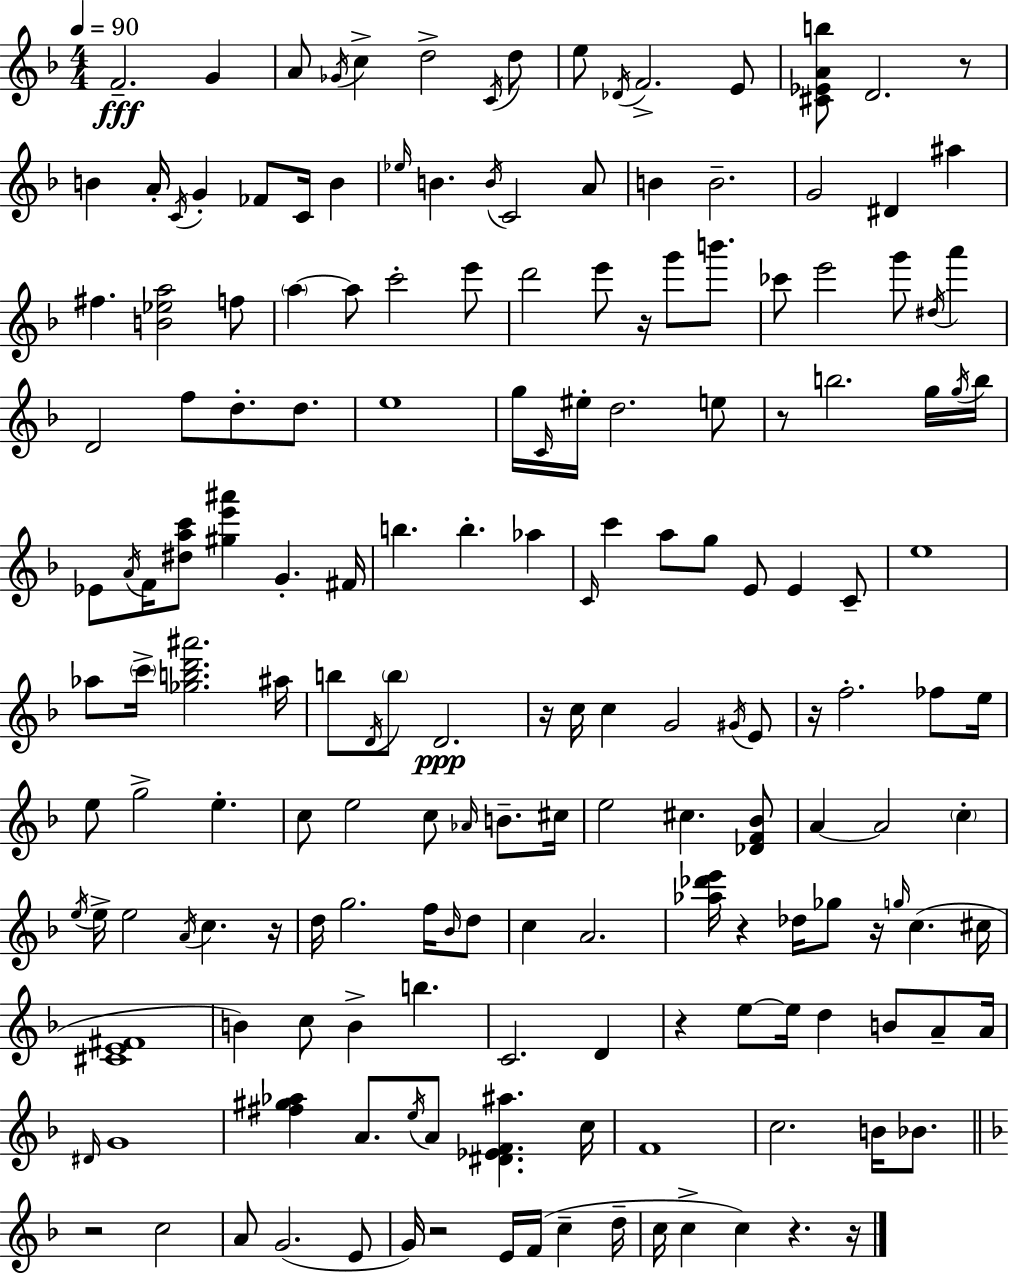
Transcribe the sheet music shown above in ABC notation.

X:1
T:
M:4/4
L:1/8
Q:1/4=90
K:Dm
!fff!!tenuto!F6 G2 | A {/_G/2} !accent!c2 !accent!d4 {/C/2} d | e {/_D/2} !accent!F6 E | [^C_EA=b] D6 z |
=B2 .A/2 {/C/2} .G2 _F C/2 =B2 | {_e/2} =B3 {/=B/2} C4 A | =B2 !tenuto!=B6 | G4 ^D2 ^a2 |
^f3 [=B_ea]4 =f | a2- a .c'4 e' | d'4 e' z/2 g' =b'3/2 | _c' e'4 g' {/^d/2} a'2 |
D4 f .d3/2 d3/2 | e8 | g/2 {C/2} .^e/2 d6 =e | z =b6 g/2 {/g/2} =b/2 |
_E {/A/2} F/2 [^dac'] [^g=e'^a']2 .=G3 ^F/2 | =b3 .=b3 _a2 | {C/2} c'2 a g E E2 !tenuto!C | e8 |
_a !accent!c'/2 [_g=bd'^a']6 ^a/2 | =b {/D/2} =b !ppp!D6 | z/2 c/2 c2 G4 {/^G/2} E | z/2 .f6 _f e/2 |
e !accent!g4 .e3 | c e4 c {_A/2} !tenuto!=B3/2 ^c/2 | e4 ^c3 [_DFB] | A2- A4 .c2 |
{/e/2} !accent!e/2 e4 {/A/2} c3 z/2 | d/2 g6 f/2 {B/2} d | c2 A6 | [_a_d'e']/2 z2 _d/2 _g z/2 {=g/2} (c3 ^c/2 |
[^CE^F]8 | =B2) c !accent!=B2 =b3 | C6 D2 | z2 e- e/2 d2 =B !tenuto!A A/2 |
{^D/2} G8 | [^f^g_a]2 =A3/2 {/e/2} =A [^D_E=F^a]3 c/2 | F8 | c6 =B/2 _B3/2 ||
K:F
z4 c4 | A (G6 E | G/2) z4 E/2 (F/2 !tenuto!c2 !tenuto!d/2 | c/2 !accent!c2 c2) z3 z/2 |]